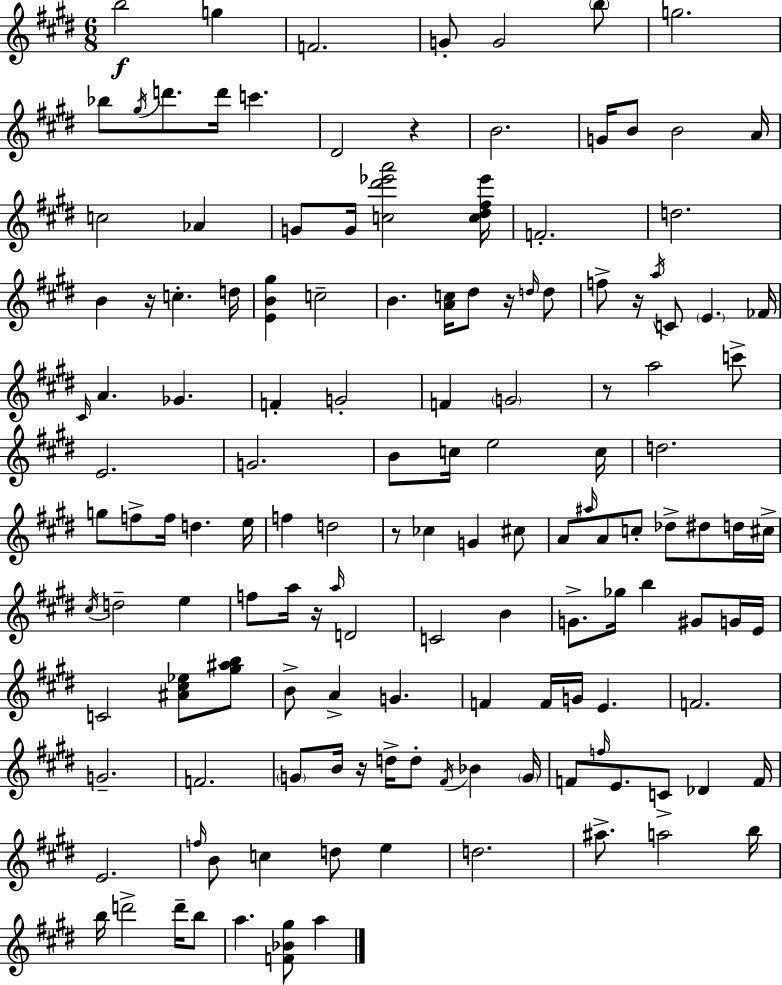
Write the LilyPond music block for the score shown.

{
  \clef treble
  \numericTimeSignature
  \time 6/8
  \key e \major
  b''2\f g''4 | f'2. | g'8-. g'2 \parenthesize b''8 | g''2. | \break bes''8 \acciaccatura { gis''16 } d'''8. d'''16 c'''4. | dis'2 r4 | b'2. | g'16 b'8 b'2 a'16 | \break c''2 aes'4 | g'8 g'16 <c'' dis''' ees''' a'''>2 <c'' dis'' fis'' ees'''>16 | f'2.-. | d''2. | \break b'4 r16 c''4.-. d''16 | <e' b' gis''>4 c''2-- | b'4. <a' c''>16 dis''8 r16 \grace { d''16 } d''8 | f''8-> r16 \acciaccatura { a''16 } c'8 \parenthesize e'4. fes'16 | \break \grace { cis'16 } a'4. ges'4. | f'4-. g'2-. | f'4 \parenthesize g'2 | r8 a''2 c'''8-> | \break e'2. | g'2. | b'8 c''16 e''2 c''16 | d''2. | \break g''8 f''8-> f''16 d''4. e''16 | f''4 d''2 | r8 ces''4 g'4 cis''8 | a'8 \grace { ais''16 } a'8 c''8-. des''8-> dis''8 d''16 cis''16-> | \break \acciaccatura { cis''16 } d''2-- e''4 | f''8 a''16 r16 \grace { a''16 } d'2 | c'2 b'4 | g'8.-> ges''16 b''4 gis'8 g'16 e'16 | \break c'2 <ais' cis'' ees''>8 <gis'' ais'' b''>8 | b'8-> a'4-> g'4. | f'4 f'16 g'16 e'4. | f'2. | \break g'2.-- | f'2. | \parenthesize g'8 b'16 r16 d''16-> d''8-. \acciaccatura { fis'16 } bes'4 \parenthesize g'16 | f'8 \grace { f''16 } e'8. c'8-> des'4 f'16 | \break e'2. | \grace { f''16 } b'8 c''4 d''8 e''4 | d''2. | ais''8.-> a''2 b''16 | \break b''16 d'''2-> d'''16-- b''8 | a''4. <f' bes' gis''>8 a''4 | \bar "|."
}